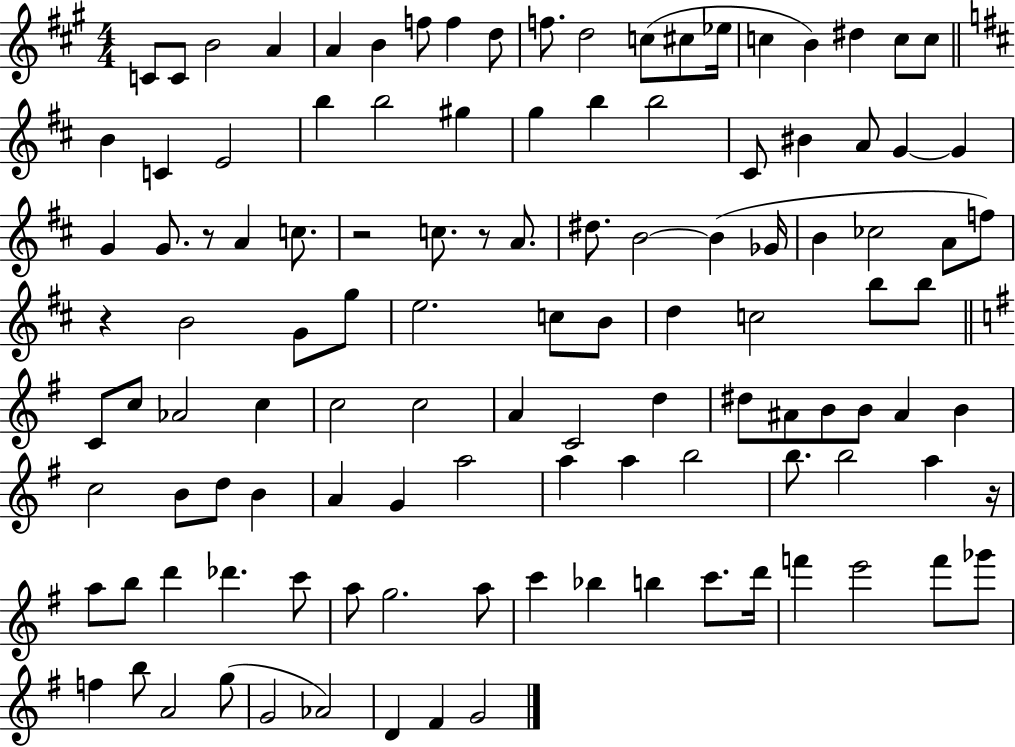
{
  \clef treble
  \numericTimeSignature
  \time 4/4
  \key a \major
  c'8 c'8 b'2 a'4 | a'4 b'4 f''8 f''4 d''8 | f''8. d''2 c''8( cis''8 ees''16 | c''4 b'4) dis''4 c''8 c''8 | \break \bar "||" \break \key d \major b'4 c'4 e'2 | b''4 b''2 gis''4 | g''4 b''4 b''2 | cis'8 bis'4 a'8 g'4~ g'4 | \break g'4 g'8. r8 a'4 c''8. | r2 c''8. r8 a'8. | dis''8. b'2~ b'4( ges'16 | b'4 ces''2 a'8 f''8) | \break r4 b'2 g'8 g''8 | e''2. c''8 b'8 | d''4 c''2 b''8 b''8 | \bar "||" \break \key g \major c'8 c''8 aes'2 c''4 | c''2 c''2 | a'4 c'2 d''4 | dis''8 ais'8 b'8 b'8 ais'4 b'4 | \break c''2 b'8 d''8 b'4 | a'4 g'4 a''2 | a''4 a''4 b''2 | b''8. b''2 a''4 r16 | \break a''8 b''8 d'''4 des'''4. c'''8 | a''8 g''2. a''8 | c'''4 bes''4 b''4 c'''8. d'''16 | f'''4 e'''2 f'''8 ges'''8 | \break f''4 b''8 a'2 g''8( | g'2 aes'2) | d'4 fis'4 g'2 | \bar "|."
}